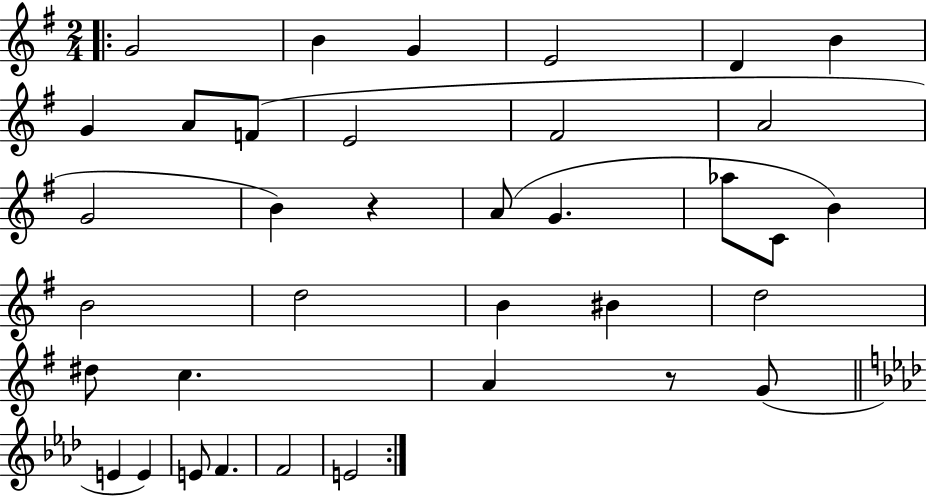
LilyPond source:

{
  \clef treble
  \numericTimeSignature
  \time 2/4
  \key g \major
  \repeat volta 2 { \bar ".|:" g'2 | b'4 g'4 | e'2 | d'4 b'4 | \break g'4 a'8 f'8( | e'2 | fis'2 | a'2 | \break g'2 | b'4) r4 | a'8( g'4. | aes''8 c'8 b'4) | \break b'2 | d''2 | b'4 bis'4 | d''2 | \break dis''8 c''4. | a'4 r8 g'8( | \bar "||" \break \key f \minor e'4 e'4) | e'8 f'4. | f'2 | e'2 | \break }
}